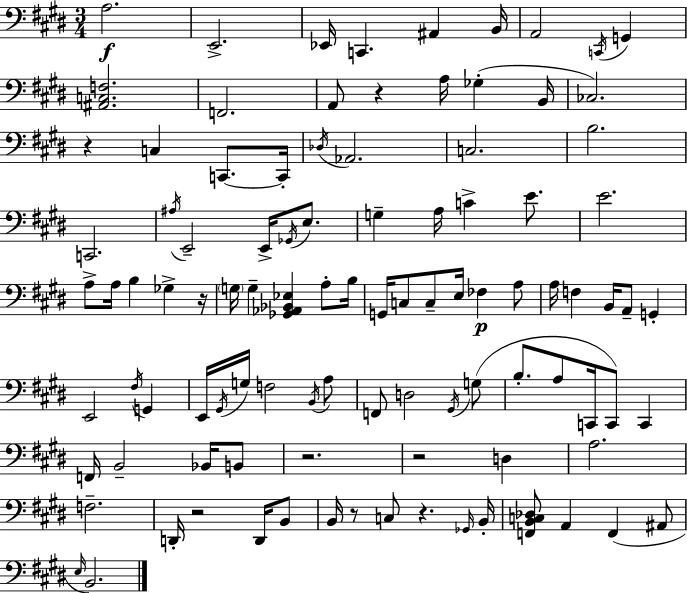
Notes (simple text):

A3/h. E2/h. Eb2/s C2/q. A#2/q B2/s A2/h {C2/s} G2/q [A#2,C3,F3]/h. F2/h. A2/e R/q A3/s Gb3/q B2/s Cb3/h. R/q C3/q C2/e. C2/s {Db3/s} Ab2/h. C3/h. B3/h. C2/h. {A#3/s} E2/h E2/s {Gb2/s} E3/e. G3/q A3/s C4/q E4/e. E4/h. A3/e A3/s B3/q Gb3/q R/s G3/s G3/q [Gb2,Ab2,Bb2,Eb3]/q A3/e B3/s G2/s C3/e C3/e E3/s Fb3/q A3/e A3/s F3/q B2/s A2/e G2/q E2/h {F#3/s} G2/q E2/s {G#2/s} G3/s F3/h {B2/s} A3/e F2/e D3/h {G#2/s} G3/e B3/e. A3/e C2/s C2/e C2/q F2/s B2/h Bb2/s B2/e R/h. R/h D3/q A3/h. F3/h. D2/s R/h D2/s B2/e B2/s R/e C3/e R/q. {Gb2/s} B2/s [F2,B2,C3,Db3]/e A2/q F2/q A#2/e {E3/s} B2/h.